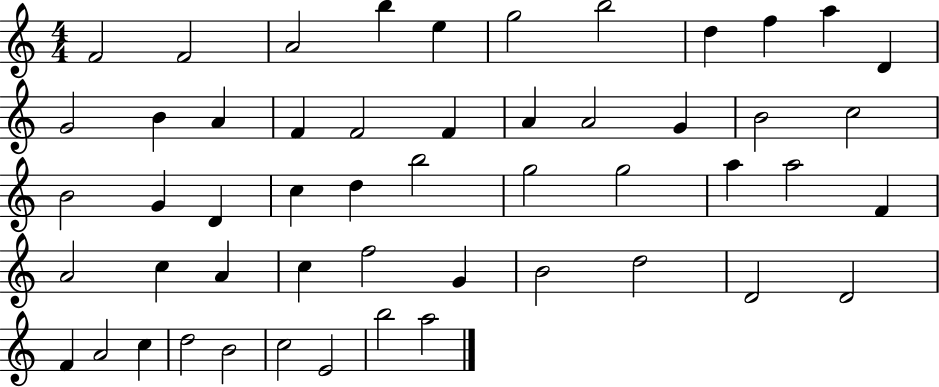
X:1
T:
M:4/4
L:1/8
K:C
F4 F4 | A4 b2 e2 | g4 b4 | d2 f2 a2 D2 |
G4 B2 A2 | F2 F4 F2 | A2 A4 G2 | B4 c4 |
B4 G2 D2 | c2 d2 b4 | g4 g4 | a2 a4 F2 |
A4 c2 A2 | c2 f4 G2 | B4 d4 | D4 D4 |
F2 A4 c2 | d4 B4 | c4 E4 | b4 a4 |]